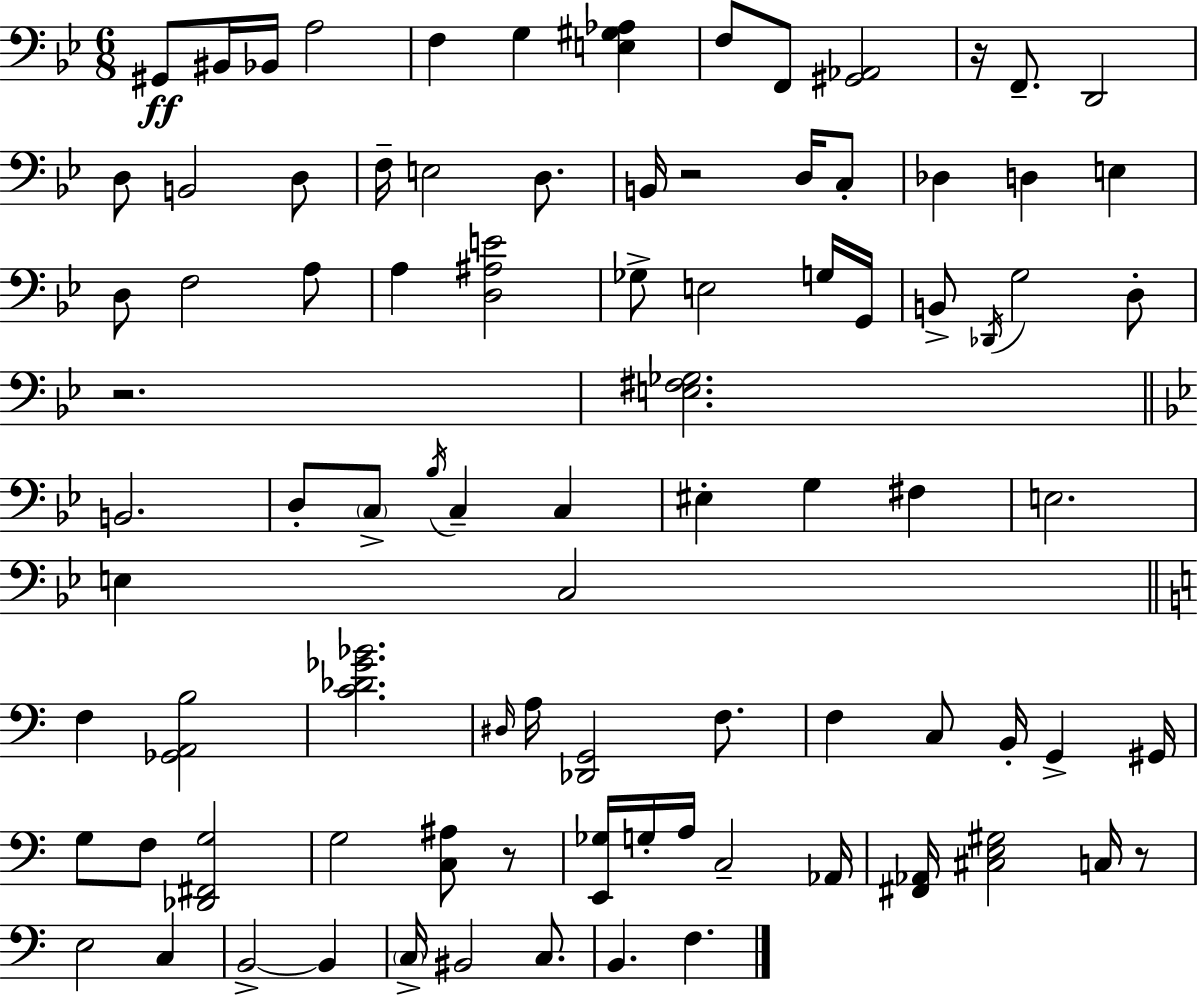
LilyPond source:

{
  \clef bass
  \numericTimeSignature
  \time 6/8
  \key g \minor
  gis,8\ff bis,16 bes,16 a2 | f4 g4 <e gis aes>4 | f8 f,8 <gis, aes,>2 | r16 f,8.-- d,2 | \break d8 b,2 d8 | f16-- e2 d8. | b,16 r2 d16 c8-. | des4 d4 e4 | \break d8 f2 a8 | a4 <d ais e'>2 | ges8-> e2 g16 g,16 | b,8-> \acciaccatura { des,16 } g2 d8-. | \break r2. | <e fis ges>2. | \bar "||" \break \key g \minor b,2. | d8-. \parenthesize c8-> \acciaccatura { bes16 } c4-- c4 | eis4-. g4 fis4 | e2. | \break e4 c2 | \bar "||" \break \key c \major f4 <ges, a, b>2 | <c' des' ges' bes'>2. | \grace { dis16 } a16 <des, g,>2 f8. | f4 c8 b,16-. g,4-> gis,16 | \break g8 f8 <des, fis, g>2 | g2 <c ais>8 r8 | <e, ges>16 g16-. a16 c2-- aes,16 | <fis, aes,>16 <cis e gis>2 c16 r8 | \break e2 c4 | b,2->~ b,4 | \parenthesize c16-> bis,2 c8. | b,4. f4. | \break \bar "|."
}